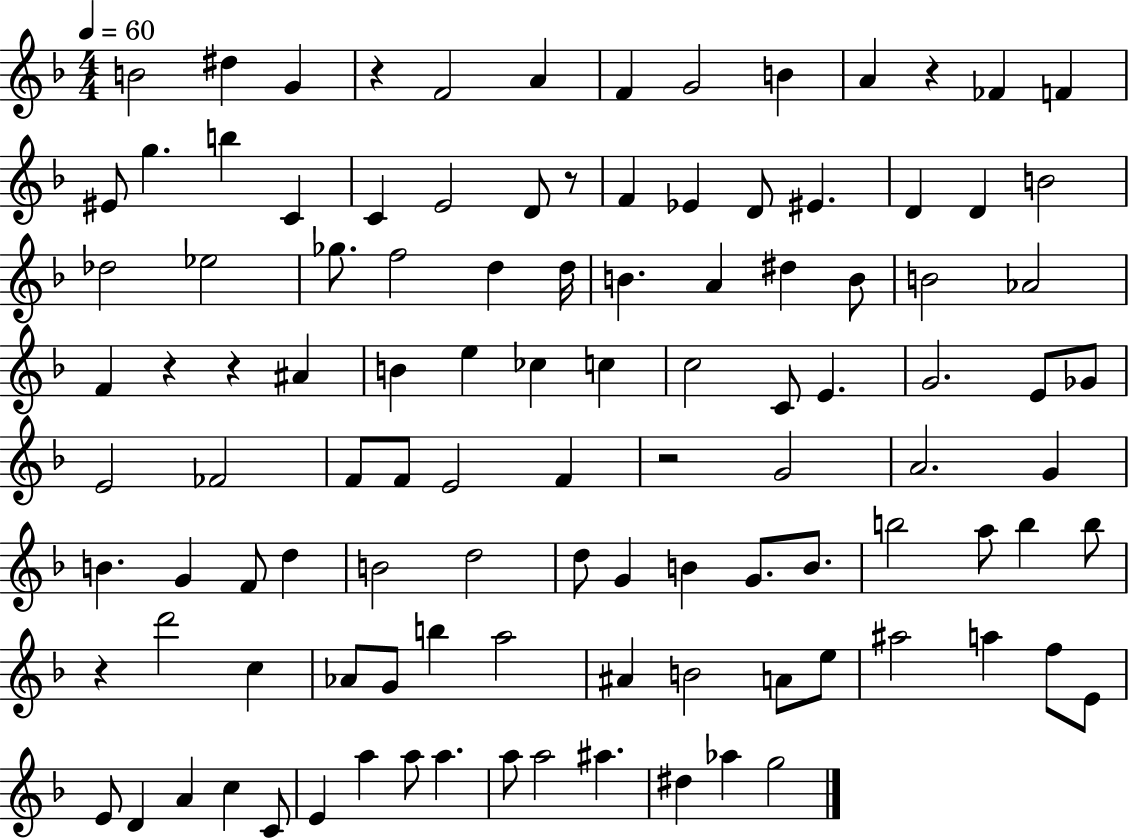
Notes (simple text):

B4/h D#5/q G4/q R/q F4/h A4/q F4/q G4/h B4/q A4/q R/q Fb4/q F4/q E#4/e G5/q. B5/q C4/q C4/q E4/h D4/e R/e F4/q Eb4/q D4/e E#4/q. D4/q D4/q B4/h Db5/h Eb5/h Gb5/e. F5/h D5/q D5/s B4/q. A4/q D#5/q B4/e B4/h Ab4/h F4/q R/q R/q A#4/q B4/q E5/q Cb5/q C5/q C5/h C4/e E4/q. G4/h. E4/e Gb4/e E4/h Fb4/h F4/e F4/e E4/h F4/q R/h G4/h A4/h. G4/q B4/q. G4/q F4/e D5/q B4/h D5/h D5/e G4/q B4/q G4/e. B4/e. B5/h A5/e B5/q B5/e R/q D6/h C5/q Ab4/e G4/e B5/q A5/h A#4/q B4/h A4/e E5/e A#5/h A5/q F5/e E4/e E4/e D4/q A4/q C5/q C4/e E4/q A5/q A5/e A5/q. A5/e A5/h A#5/q. D#5/q Ab5/q G5/h